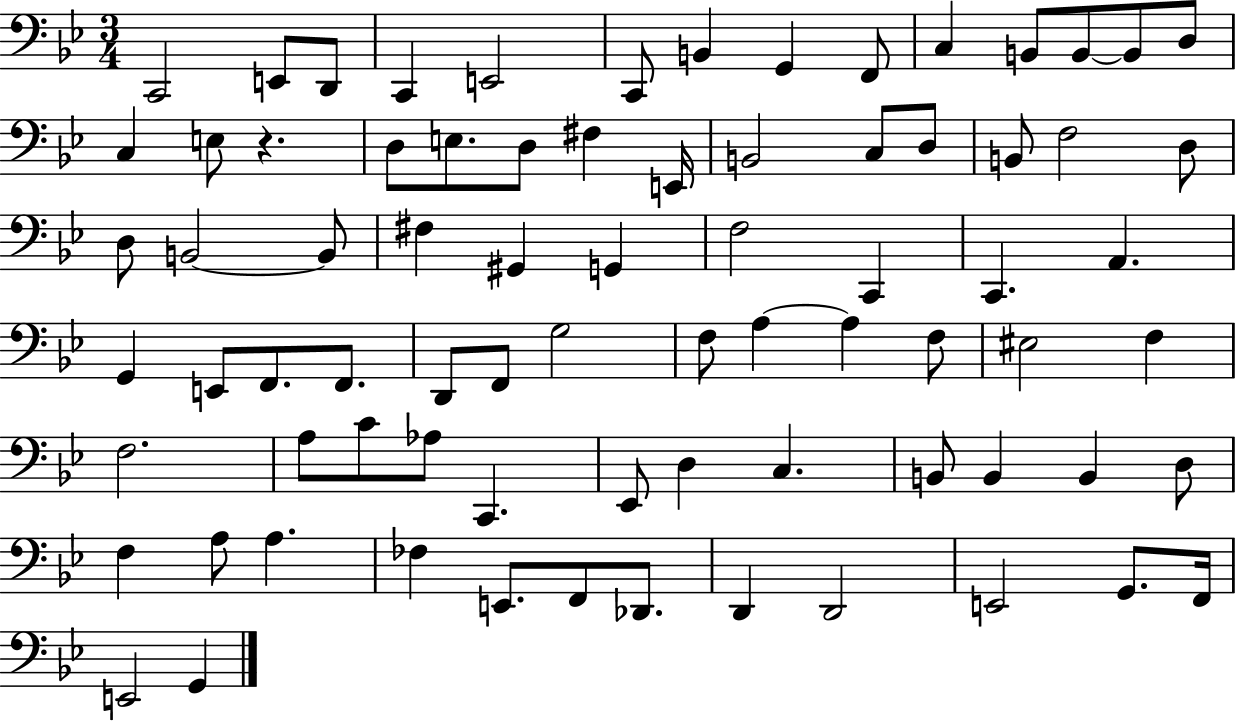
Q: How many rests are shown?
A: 1